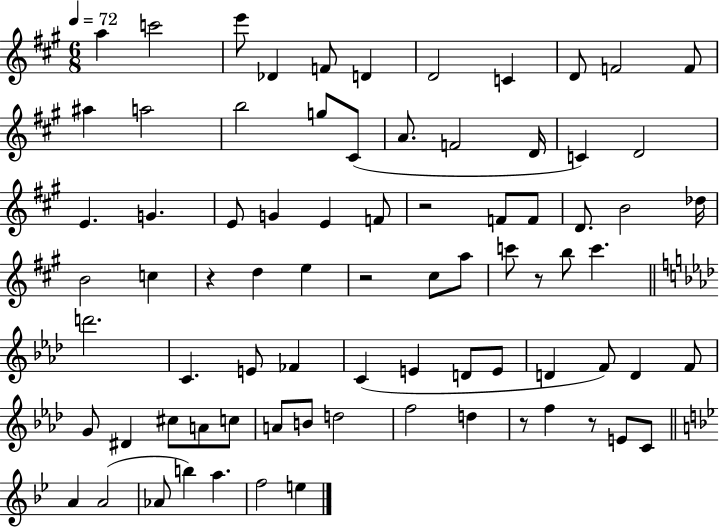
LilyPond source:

{
  \clef treble
  \numericTimeSignature
  \time 6/8
  \key a \major
  \tempo 4 = 72
  a''4 c'''2 | e'''8 des'4 f'8 d'4 | d'2 c'4 | d'8 f'2 f'8 | \break ais''4 a''2 | b''2 g''8 cis'8( | a'8. f'2 d'16 | c'4) d'2 | \break e'4. g'4. | e'8 g'4 e'4 f'8 | r2 f'8 f'8 | d'8. b'2 des''16 | \break b'2 c''4 | r4 d''4 e''4 | r2 cis''8 a''8 | c'''8 r8 b''8 c'''4. | \break \bar "||" \break \key aes \major d'''2. | c'4. e'8 fes'4 | c'4( e'4 d'8 e'8 | d'4 f'8) d'4 f'8 | \break g'8 dis'4 cis''8 a'8 c''8 | a'8 b'8 d''2 | f''2 d''4 | r8 f''4 r8 e'8 c'8 | \break \bar "||" \break \key bes \major a'4 a'2( | aes'8 b''4) a''4. | f''2 e''4 | \bar "|."
}